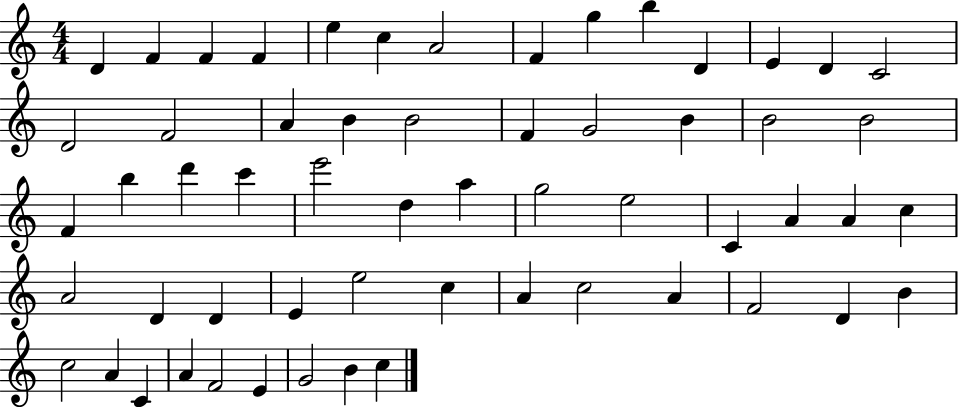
X:1
T:
M:4/4
L:1/8
K:C
D2 F2 F2 F2 | e2 c2 A4 | F2 g2 b2 D2 | E2 D2 C4 |
D4 F4 | A2 B2 B4 | F2 G4 B2 | B4 B4 |
F2 b2 d'2 c'2 | e'4 d2 a2 | g4 e4 | C2 A2 A2 c2 |
A4 D2 D2 | E2 e4 c2 | A2 c4 A2 | F4 D2 B2 |
c4 A2 C2 | A2 F4 E2 | G4 B2 c2 |]